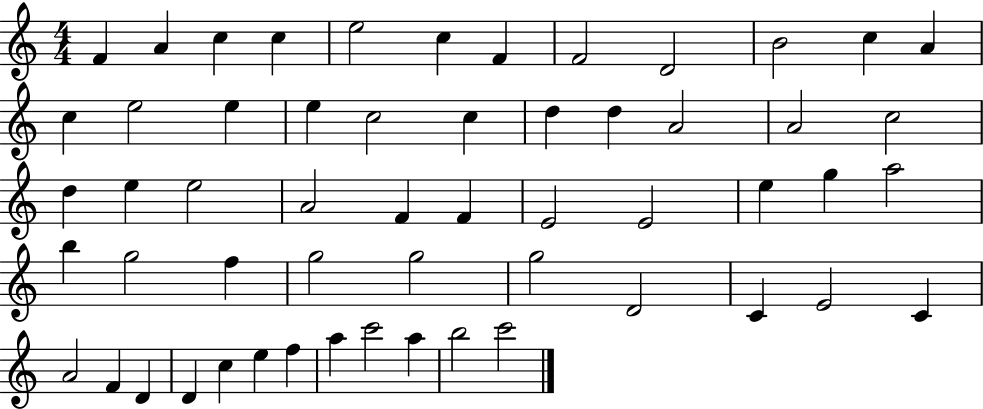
F4/q A4/q C5/q C5/q E5/h C5/q F4/q F4/h D4/h B4/h C5/q A4/q C5/q E5/h E5/q E5/q C5/h C5/q D5/q D5/q A4/h A4/h C5/h D5/q E5/q E5/h A4/h F4/q F4/q E4/h E4/h E5/q G5/q A5/h B5/q G5/h F5/q G5/h G5/h G5/h D4/h C4/q E4/h C4/q A4/h F4/q D4/q D4/q C5/q E5/q F5/q A5/q C6/h A5/q B5/h C6/h